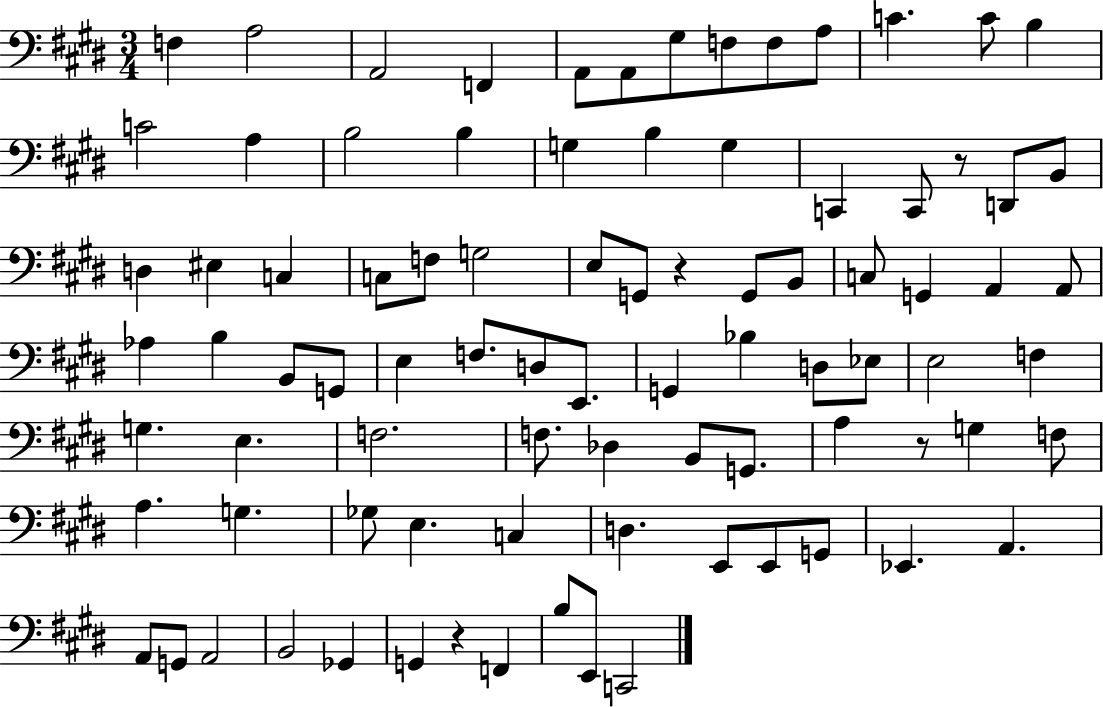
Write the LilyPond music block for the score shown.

{
  \clef bass
  \numericTimeSignature
  \time 3/4
  \key e \major
  f4 a2 | a,2 f,4 | a,8 a,8 gis8 f8 f8 a8 | c'4. c'8 b4 | \break c'2 a4 | b2 b4 | g4 b4 g4 | c,4 c,8 r8 d,8 b,8 | \break d4 eis4 c4 | c8 f8 g2 | e8 g,8 r4 g,8 b,8 | c8 g,4 a,4 a,8 | \break aes4 b4 b,8 g,8 | e4 f8. d8 e,8. | g,4 bes4 d8 ees8 | e2 f4 | \break g4. e4. | f2. | f8. des4 b,8 g,8. | a4 r8 g4 f8 | \break a4. g4. | ges8 e4. c4 | d4. e,8 e,8 g,8 | ees,4. a,4. | \break a,8 g,8 a,2 | b,2 ges,4 | g,4 r4 f,4 | b8 e,8 c,2 | \break \bar "|."
}